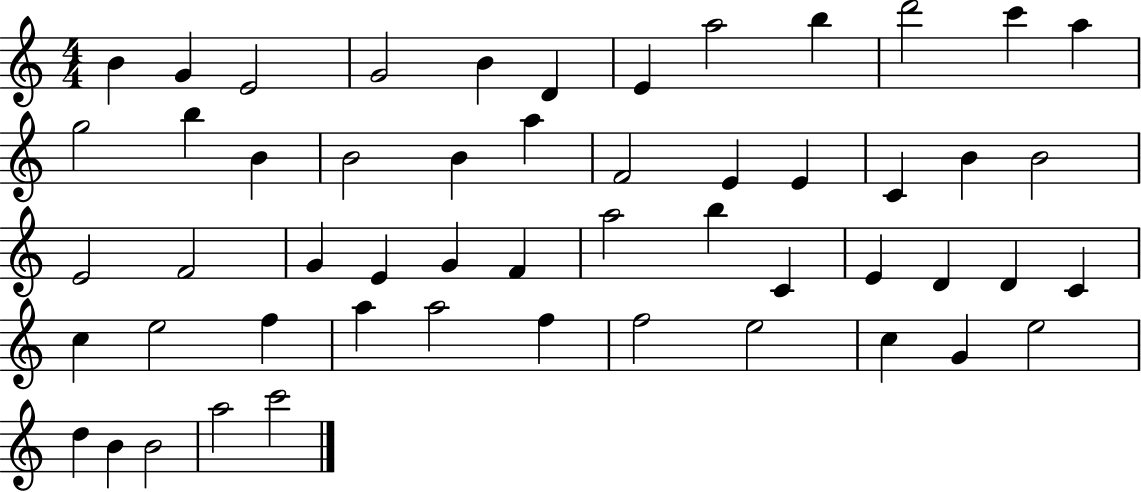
X:1
T:
M:4/4
L:1/8
K:C
B2 G2 E4 | G4 B2 D2 | E2 a4 b2 | d'4 c'2 a2 |
g4 b2 B2 | B4 B2 a2 | F4 E2 E2 | C2 B2 B4 |
E4 F4 | G2 E2 G2 F2 | a4 b2 C2 | E2 D2 D2 C2 |
c2 e4 f2 | a2 a4 f2 | f4 e4 | c2 G2 e4 |
d2 B2 B4 | a4 c'4 |]